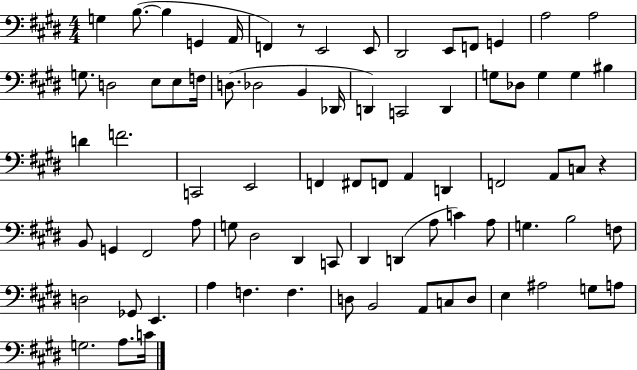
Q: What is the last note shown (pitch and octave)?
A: C4